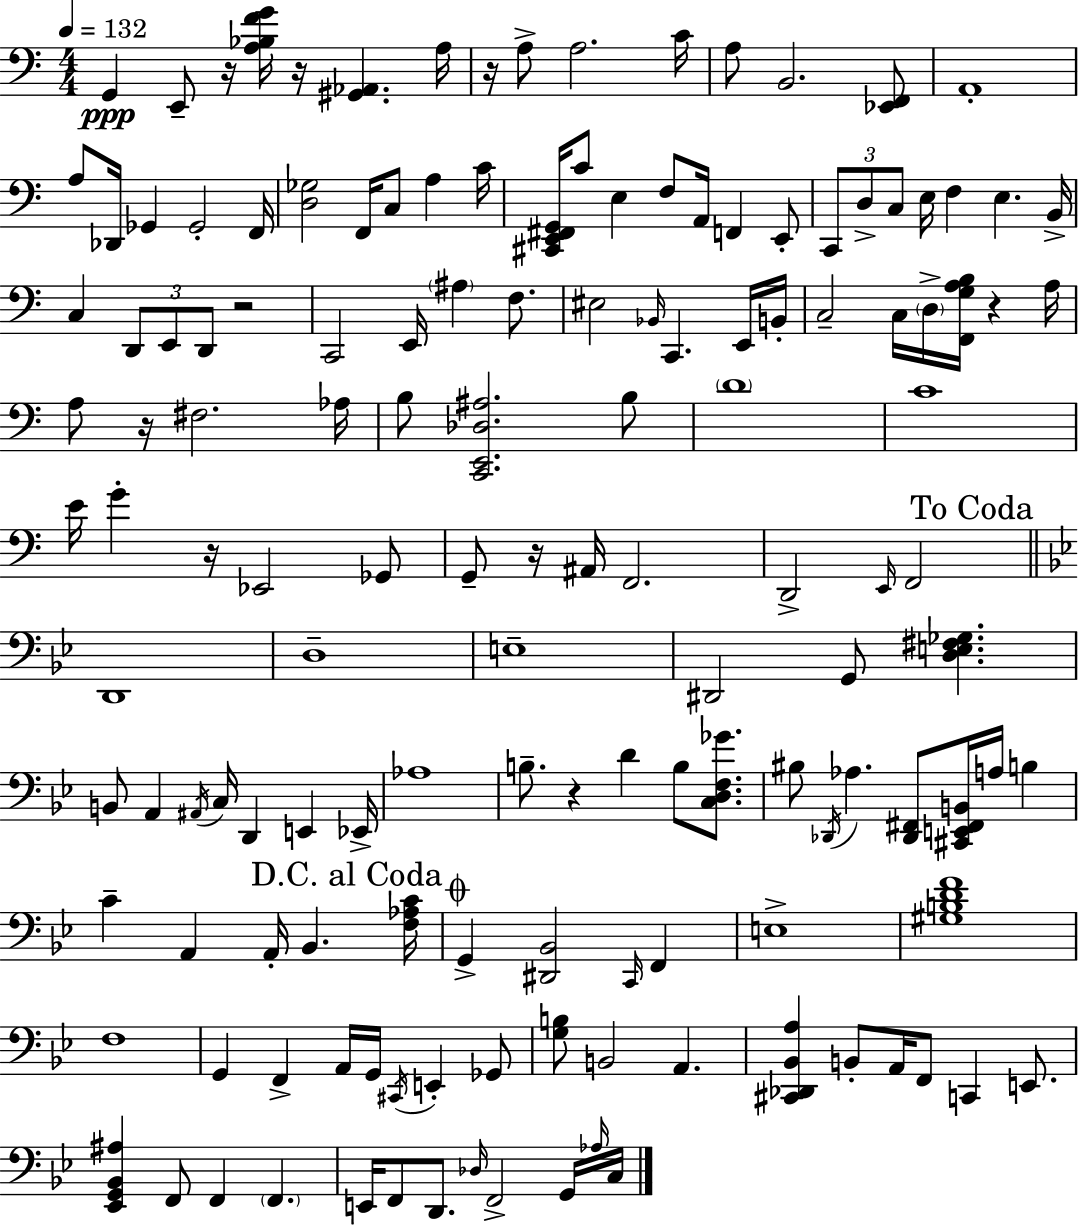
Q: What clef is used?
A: bass